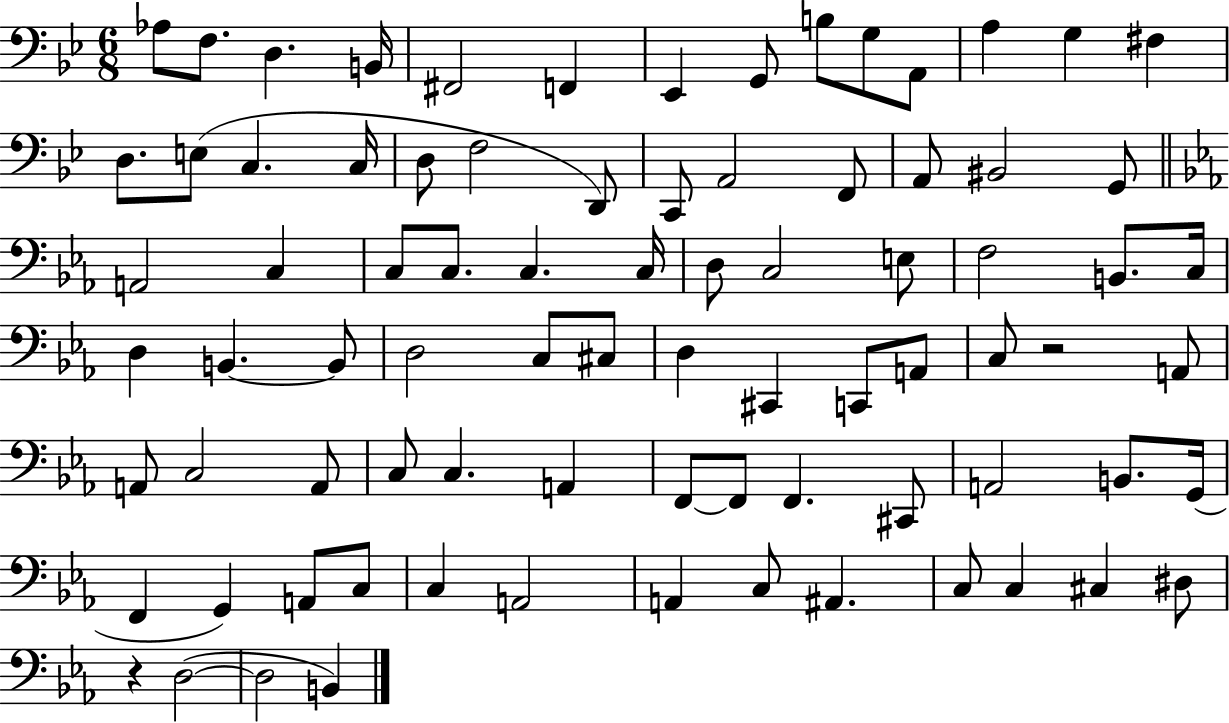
{
  \clef bass
  \numericTimeSignature
  \time 6/8
  \key bes \major
  aes8 f8. d4. b,16 | fis,2 f,4 | ees,4 g,8 b8 g8 a,8 | a4 g4 fis4 | \break d8. e8( c4. c16 | d8 f2 d,8) | c,8 a,2 f,8 | a,8 bis,2 g,8 | \break \bar "||" \break \key ees \major a,2 c4 | c8 c8. c4. c16 | d8 c2 e8 | f2 b,8. c16 | \break d4 b,4.~ b,8 | d2 c8 cis8 | d4 cis,4 c,8 a,8 | c8 r2 a,8 | \break a,8 c2 a,8 | c8 c4. a,4 | f,8~ f,8 f,4. cis,8 | a,2 b,8. g,16( | \break f,4 g,4) a,8 c8 | c4 a,2 | a,4 c8 ais,4. | c8 c4 cis4 dis8 | \break r4 d2~( | d2 b,4) | \bar "|."
}